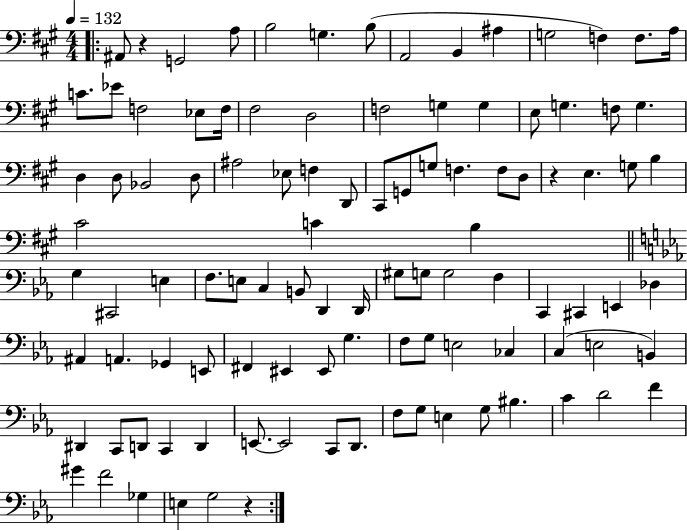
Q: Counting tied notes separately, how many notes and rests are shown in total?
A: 104